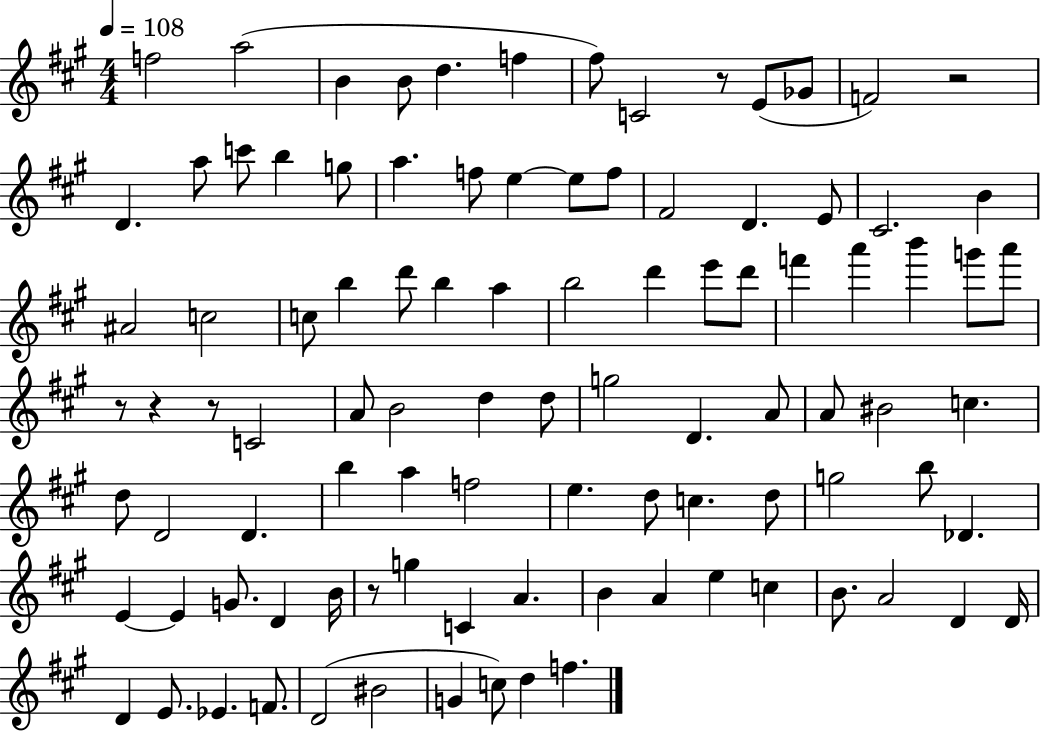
{
  \clef treble
  \numericTimeSignature
  \time 4/4
  \key a \major
  \tempo 4 = 108
  f''2 a''2( | b'4 b'8 d''4. f''4 | fis''8) c'2 r8 e'8( ges'8 | f'2) r2 | \break d'4. a''8 c'''8 b''4 g''8 | a''4. f''8 e''4~ e''8 f''8 | fis'2 d'4. e'8 | cis'2. b'4 | \break ais'2 c''2 | c''8 b''4 d'''8 b''4 a''4 | b''2 d'''4 e'''8 d'''8 | f'''4 a'''4 b'''4 g'''8 a'''8 | \break r8 r4 r8 c'2 | a'8 b'2 d''4 d''8 | g''2 d'4. a'8 | a'8 bis'2 c''4. | \break d''8 d'2 d'4. | b''4 a''4 f''2 | e''4. d''8 c''4. d''8 | g''2 b''8 des'4. | \break e'4~ e'4 g'8. d'4 b'16 | r8 g''4 c'4 a'4. | b'4 a'4 e''4 c''4 | b'8. a'2 d'4 d'16 | \break d'4 e'8. ees'4. f'8. | d'2( bis'2 | g'4 c''8) d''4 f''4. | \bar "|."
}